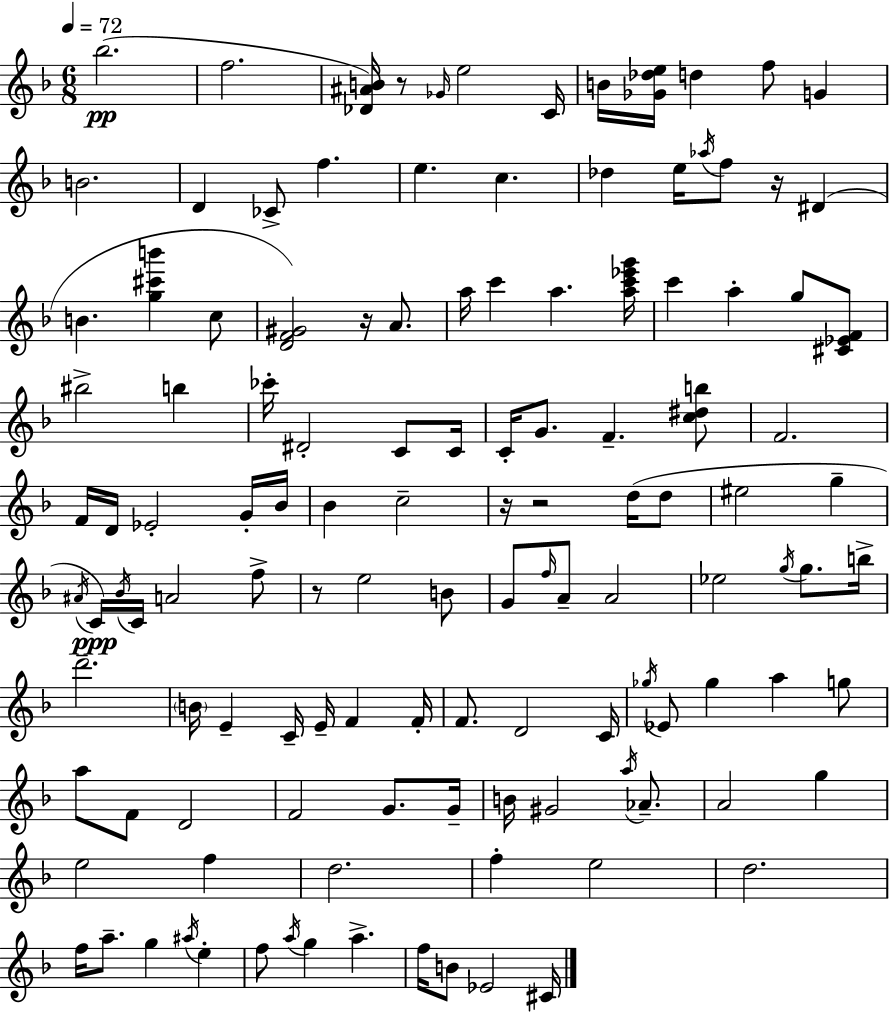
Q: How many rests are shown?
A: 6